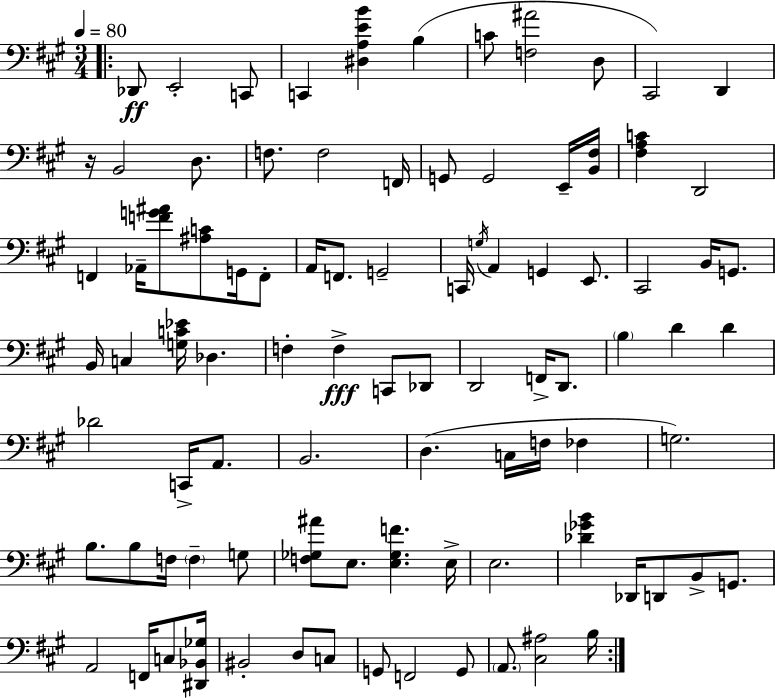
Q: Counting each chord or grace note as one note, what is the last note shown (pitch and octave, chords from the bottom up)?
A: B3